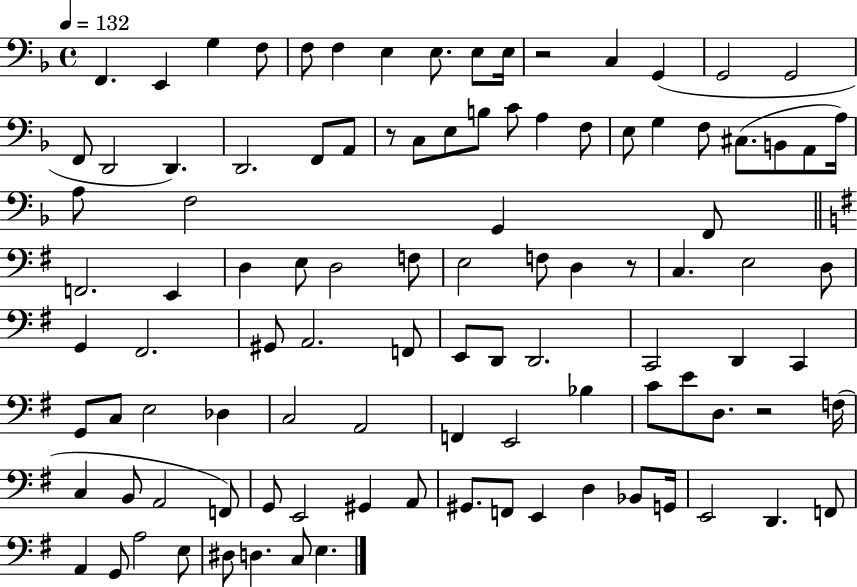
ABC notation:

X:1
T:
M:C
L:1/8
Q:1/4=132
K:F clef=bass
F,,3 E,,2 G,2 F, | F, F,2 E,2 E,3/2 E, E,/2 | z4 C,2 (G,,2 | G,,4 G,,4 |
F,, D,,4 D,,3) | D,,6 F,, A,, | z C, E, =B, C A,2 F, | E, G,2 F, (^C,3/2 =B,, A,, A,/2) |
A, F,4 G,,2 F,, ||
K:Em clef=bass
=F,,6 E,,2 | D,2 E, D,4 =F, | E,4 =F, D,2 z | C,3 E,4 D, |
G,,2 F,,6 | ^G,, A,,6 =F,, | E,, D,, D,,6 | C,,4 D,,2 C,,2 |
G,, C, E,4 _D,2 | C,4 A,,4 | =F,,2 E,,4 _B,2 | C E D,3/2 z4 (=F,/2 |
C,2 B,, A,,4 =F,,) | G,, E,,4 ^G,,2 A,, | ^G,,3/2 =F,, E,,2 D,2 _B,, =G,,/2 | E,,4 D,,3 =F,, |
A,,2 G,, A,4 E, | ^D, =D,3 C, E,3 |]